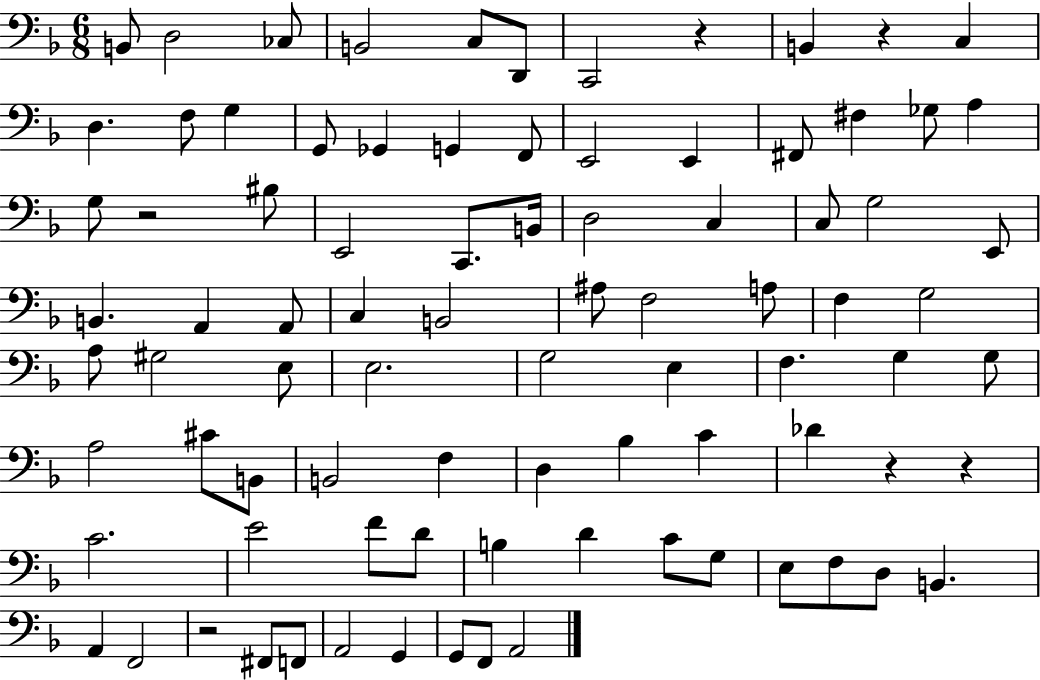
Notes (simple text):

B2/e D3/h Cb3/e B2/h C3/e D2/e C2/h R/q B2/q R/q C3/q D3/q. F3/e G3/q G2/e Gb2/q G2/q F2/e E2/h E2/q F#2/e F#3/q Gb3/e A3/q G3/e R/h B#3/e E2/h C2/e. B2/s D3/h C3/q C3/e G3/h E2/e B2/q. A2/q A2/e C3/q B2/h A#3/e F3/h A3/e F3/q G3/h A3/e G#3/h E3/e E3/h. G3/h E3/q F3/q. G3/q G3/e A3/h C#4/e B2/e B2/h F3/q D3/q Bb3/q C4/q Db4/q R/q R/q C4/h. E4/h F4/e D4/e B3/q D4/q C4/e G3/e E3/e F3/e D3/e B2/q. A2/q F2/h R/h F#2/e F2/e A2/h G2/q G2/e F2/e A2/h